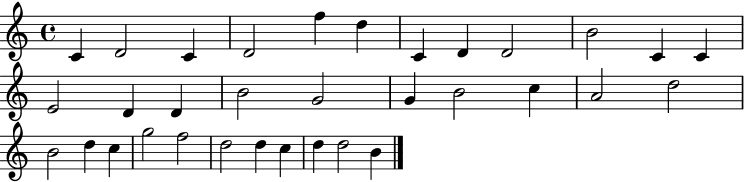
C4/q D4/h C4/q D4/h F5/q D5/q C4/q D4/q D4/h B4/h C4/q C4/q E4/h D4/q D4/q B4/h G4/h G4/q B4/h C5/q A4/h D5/h B4/h D5/q C5/q G5/h F5/h D5/h D5/q C5/q D5/q D5/h B4/q